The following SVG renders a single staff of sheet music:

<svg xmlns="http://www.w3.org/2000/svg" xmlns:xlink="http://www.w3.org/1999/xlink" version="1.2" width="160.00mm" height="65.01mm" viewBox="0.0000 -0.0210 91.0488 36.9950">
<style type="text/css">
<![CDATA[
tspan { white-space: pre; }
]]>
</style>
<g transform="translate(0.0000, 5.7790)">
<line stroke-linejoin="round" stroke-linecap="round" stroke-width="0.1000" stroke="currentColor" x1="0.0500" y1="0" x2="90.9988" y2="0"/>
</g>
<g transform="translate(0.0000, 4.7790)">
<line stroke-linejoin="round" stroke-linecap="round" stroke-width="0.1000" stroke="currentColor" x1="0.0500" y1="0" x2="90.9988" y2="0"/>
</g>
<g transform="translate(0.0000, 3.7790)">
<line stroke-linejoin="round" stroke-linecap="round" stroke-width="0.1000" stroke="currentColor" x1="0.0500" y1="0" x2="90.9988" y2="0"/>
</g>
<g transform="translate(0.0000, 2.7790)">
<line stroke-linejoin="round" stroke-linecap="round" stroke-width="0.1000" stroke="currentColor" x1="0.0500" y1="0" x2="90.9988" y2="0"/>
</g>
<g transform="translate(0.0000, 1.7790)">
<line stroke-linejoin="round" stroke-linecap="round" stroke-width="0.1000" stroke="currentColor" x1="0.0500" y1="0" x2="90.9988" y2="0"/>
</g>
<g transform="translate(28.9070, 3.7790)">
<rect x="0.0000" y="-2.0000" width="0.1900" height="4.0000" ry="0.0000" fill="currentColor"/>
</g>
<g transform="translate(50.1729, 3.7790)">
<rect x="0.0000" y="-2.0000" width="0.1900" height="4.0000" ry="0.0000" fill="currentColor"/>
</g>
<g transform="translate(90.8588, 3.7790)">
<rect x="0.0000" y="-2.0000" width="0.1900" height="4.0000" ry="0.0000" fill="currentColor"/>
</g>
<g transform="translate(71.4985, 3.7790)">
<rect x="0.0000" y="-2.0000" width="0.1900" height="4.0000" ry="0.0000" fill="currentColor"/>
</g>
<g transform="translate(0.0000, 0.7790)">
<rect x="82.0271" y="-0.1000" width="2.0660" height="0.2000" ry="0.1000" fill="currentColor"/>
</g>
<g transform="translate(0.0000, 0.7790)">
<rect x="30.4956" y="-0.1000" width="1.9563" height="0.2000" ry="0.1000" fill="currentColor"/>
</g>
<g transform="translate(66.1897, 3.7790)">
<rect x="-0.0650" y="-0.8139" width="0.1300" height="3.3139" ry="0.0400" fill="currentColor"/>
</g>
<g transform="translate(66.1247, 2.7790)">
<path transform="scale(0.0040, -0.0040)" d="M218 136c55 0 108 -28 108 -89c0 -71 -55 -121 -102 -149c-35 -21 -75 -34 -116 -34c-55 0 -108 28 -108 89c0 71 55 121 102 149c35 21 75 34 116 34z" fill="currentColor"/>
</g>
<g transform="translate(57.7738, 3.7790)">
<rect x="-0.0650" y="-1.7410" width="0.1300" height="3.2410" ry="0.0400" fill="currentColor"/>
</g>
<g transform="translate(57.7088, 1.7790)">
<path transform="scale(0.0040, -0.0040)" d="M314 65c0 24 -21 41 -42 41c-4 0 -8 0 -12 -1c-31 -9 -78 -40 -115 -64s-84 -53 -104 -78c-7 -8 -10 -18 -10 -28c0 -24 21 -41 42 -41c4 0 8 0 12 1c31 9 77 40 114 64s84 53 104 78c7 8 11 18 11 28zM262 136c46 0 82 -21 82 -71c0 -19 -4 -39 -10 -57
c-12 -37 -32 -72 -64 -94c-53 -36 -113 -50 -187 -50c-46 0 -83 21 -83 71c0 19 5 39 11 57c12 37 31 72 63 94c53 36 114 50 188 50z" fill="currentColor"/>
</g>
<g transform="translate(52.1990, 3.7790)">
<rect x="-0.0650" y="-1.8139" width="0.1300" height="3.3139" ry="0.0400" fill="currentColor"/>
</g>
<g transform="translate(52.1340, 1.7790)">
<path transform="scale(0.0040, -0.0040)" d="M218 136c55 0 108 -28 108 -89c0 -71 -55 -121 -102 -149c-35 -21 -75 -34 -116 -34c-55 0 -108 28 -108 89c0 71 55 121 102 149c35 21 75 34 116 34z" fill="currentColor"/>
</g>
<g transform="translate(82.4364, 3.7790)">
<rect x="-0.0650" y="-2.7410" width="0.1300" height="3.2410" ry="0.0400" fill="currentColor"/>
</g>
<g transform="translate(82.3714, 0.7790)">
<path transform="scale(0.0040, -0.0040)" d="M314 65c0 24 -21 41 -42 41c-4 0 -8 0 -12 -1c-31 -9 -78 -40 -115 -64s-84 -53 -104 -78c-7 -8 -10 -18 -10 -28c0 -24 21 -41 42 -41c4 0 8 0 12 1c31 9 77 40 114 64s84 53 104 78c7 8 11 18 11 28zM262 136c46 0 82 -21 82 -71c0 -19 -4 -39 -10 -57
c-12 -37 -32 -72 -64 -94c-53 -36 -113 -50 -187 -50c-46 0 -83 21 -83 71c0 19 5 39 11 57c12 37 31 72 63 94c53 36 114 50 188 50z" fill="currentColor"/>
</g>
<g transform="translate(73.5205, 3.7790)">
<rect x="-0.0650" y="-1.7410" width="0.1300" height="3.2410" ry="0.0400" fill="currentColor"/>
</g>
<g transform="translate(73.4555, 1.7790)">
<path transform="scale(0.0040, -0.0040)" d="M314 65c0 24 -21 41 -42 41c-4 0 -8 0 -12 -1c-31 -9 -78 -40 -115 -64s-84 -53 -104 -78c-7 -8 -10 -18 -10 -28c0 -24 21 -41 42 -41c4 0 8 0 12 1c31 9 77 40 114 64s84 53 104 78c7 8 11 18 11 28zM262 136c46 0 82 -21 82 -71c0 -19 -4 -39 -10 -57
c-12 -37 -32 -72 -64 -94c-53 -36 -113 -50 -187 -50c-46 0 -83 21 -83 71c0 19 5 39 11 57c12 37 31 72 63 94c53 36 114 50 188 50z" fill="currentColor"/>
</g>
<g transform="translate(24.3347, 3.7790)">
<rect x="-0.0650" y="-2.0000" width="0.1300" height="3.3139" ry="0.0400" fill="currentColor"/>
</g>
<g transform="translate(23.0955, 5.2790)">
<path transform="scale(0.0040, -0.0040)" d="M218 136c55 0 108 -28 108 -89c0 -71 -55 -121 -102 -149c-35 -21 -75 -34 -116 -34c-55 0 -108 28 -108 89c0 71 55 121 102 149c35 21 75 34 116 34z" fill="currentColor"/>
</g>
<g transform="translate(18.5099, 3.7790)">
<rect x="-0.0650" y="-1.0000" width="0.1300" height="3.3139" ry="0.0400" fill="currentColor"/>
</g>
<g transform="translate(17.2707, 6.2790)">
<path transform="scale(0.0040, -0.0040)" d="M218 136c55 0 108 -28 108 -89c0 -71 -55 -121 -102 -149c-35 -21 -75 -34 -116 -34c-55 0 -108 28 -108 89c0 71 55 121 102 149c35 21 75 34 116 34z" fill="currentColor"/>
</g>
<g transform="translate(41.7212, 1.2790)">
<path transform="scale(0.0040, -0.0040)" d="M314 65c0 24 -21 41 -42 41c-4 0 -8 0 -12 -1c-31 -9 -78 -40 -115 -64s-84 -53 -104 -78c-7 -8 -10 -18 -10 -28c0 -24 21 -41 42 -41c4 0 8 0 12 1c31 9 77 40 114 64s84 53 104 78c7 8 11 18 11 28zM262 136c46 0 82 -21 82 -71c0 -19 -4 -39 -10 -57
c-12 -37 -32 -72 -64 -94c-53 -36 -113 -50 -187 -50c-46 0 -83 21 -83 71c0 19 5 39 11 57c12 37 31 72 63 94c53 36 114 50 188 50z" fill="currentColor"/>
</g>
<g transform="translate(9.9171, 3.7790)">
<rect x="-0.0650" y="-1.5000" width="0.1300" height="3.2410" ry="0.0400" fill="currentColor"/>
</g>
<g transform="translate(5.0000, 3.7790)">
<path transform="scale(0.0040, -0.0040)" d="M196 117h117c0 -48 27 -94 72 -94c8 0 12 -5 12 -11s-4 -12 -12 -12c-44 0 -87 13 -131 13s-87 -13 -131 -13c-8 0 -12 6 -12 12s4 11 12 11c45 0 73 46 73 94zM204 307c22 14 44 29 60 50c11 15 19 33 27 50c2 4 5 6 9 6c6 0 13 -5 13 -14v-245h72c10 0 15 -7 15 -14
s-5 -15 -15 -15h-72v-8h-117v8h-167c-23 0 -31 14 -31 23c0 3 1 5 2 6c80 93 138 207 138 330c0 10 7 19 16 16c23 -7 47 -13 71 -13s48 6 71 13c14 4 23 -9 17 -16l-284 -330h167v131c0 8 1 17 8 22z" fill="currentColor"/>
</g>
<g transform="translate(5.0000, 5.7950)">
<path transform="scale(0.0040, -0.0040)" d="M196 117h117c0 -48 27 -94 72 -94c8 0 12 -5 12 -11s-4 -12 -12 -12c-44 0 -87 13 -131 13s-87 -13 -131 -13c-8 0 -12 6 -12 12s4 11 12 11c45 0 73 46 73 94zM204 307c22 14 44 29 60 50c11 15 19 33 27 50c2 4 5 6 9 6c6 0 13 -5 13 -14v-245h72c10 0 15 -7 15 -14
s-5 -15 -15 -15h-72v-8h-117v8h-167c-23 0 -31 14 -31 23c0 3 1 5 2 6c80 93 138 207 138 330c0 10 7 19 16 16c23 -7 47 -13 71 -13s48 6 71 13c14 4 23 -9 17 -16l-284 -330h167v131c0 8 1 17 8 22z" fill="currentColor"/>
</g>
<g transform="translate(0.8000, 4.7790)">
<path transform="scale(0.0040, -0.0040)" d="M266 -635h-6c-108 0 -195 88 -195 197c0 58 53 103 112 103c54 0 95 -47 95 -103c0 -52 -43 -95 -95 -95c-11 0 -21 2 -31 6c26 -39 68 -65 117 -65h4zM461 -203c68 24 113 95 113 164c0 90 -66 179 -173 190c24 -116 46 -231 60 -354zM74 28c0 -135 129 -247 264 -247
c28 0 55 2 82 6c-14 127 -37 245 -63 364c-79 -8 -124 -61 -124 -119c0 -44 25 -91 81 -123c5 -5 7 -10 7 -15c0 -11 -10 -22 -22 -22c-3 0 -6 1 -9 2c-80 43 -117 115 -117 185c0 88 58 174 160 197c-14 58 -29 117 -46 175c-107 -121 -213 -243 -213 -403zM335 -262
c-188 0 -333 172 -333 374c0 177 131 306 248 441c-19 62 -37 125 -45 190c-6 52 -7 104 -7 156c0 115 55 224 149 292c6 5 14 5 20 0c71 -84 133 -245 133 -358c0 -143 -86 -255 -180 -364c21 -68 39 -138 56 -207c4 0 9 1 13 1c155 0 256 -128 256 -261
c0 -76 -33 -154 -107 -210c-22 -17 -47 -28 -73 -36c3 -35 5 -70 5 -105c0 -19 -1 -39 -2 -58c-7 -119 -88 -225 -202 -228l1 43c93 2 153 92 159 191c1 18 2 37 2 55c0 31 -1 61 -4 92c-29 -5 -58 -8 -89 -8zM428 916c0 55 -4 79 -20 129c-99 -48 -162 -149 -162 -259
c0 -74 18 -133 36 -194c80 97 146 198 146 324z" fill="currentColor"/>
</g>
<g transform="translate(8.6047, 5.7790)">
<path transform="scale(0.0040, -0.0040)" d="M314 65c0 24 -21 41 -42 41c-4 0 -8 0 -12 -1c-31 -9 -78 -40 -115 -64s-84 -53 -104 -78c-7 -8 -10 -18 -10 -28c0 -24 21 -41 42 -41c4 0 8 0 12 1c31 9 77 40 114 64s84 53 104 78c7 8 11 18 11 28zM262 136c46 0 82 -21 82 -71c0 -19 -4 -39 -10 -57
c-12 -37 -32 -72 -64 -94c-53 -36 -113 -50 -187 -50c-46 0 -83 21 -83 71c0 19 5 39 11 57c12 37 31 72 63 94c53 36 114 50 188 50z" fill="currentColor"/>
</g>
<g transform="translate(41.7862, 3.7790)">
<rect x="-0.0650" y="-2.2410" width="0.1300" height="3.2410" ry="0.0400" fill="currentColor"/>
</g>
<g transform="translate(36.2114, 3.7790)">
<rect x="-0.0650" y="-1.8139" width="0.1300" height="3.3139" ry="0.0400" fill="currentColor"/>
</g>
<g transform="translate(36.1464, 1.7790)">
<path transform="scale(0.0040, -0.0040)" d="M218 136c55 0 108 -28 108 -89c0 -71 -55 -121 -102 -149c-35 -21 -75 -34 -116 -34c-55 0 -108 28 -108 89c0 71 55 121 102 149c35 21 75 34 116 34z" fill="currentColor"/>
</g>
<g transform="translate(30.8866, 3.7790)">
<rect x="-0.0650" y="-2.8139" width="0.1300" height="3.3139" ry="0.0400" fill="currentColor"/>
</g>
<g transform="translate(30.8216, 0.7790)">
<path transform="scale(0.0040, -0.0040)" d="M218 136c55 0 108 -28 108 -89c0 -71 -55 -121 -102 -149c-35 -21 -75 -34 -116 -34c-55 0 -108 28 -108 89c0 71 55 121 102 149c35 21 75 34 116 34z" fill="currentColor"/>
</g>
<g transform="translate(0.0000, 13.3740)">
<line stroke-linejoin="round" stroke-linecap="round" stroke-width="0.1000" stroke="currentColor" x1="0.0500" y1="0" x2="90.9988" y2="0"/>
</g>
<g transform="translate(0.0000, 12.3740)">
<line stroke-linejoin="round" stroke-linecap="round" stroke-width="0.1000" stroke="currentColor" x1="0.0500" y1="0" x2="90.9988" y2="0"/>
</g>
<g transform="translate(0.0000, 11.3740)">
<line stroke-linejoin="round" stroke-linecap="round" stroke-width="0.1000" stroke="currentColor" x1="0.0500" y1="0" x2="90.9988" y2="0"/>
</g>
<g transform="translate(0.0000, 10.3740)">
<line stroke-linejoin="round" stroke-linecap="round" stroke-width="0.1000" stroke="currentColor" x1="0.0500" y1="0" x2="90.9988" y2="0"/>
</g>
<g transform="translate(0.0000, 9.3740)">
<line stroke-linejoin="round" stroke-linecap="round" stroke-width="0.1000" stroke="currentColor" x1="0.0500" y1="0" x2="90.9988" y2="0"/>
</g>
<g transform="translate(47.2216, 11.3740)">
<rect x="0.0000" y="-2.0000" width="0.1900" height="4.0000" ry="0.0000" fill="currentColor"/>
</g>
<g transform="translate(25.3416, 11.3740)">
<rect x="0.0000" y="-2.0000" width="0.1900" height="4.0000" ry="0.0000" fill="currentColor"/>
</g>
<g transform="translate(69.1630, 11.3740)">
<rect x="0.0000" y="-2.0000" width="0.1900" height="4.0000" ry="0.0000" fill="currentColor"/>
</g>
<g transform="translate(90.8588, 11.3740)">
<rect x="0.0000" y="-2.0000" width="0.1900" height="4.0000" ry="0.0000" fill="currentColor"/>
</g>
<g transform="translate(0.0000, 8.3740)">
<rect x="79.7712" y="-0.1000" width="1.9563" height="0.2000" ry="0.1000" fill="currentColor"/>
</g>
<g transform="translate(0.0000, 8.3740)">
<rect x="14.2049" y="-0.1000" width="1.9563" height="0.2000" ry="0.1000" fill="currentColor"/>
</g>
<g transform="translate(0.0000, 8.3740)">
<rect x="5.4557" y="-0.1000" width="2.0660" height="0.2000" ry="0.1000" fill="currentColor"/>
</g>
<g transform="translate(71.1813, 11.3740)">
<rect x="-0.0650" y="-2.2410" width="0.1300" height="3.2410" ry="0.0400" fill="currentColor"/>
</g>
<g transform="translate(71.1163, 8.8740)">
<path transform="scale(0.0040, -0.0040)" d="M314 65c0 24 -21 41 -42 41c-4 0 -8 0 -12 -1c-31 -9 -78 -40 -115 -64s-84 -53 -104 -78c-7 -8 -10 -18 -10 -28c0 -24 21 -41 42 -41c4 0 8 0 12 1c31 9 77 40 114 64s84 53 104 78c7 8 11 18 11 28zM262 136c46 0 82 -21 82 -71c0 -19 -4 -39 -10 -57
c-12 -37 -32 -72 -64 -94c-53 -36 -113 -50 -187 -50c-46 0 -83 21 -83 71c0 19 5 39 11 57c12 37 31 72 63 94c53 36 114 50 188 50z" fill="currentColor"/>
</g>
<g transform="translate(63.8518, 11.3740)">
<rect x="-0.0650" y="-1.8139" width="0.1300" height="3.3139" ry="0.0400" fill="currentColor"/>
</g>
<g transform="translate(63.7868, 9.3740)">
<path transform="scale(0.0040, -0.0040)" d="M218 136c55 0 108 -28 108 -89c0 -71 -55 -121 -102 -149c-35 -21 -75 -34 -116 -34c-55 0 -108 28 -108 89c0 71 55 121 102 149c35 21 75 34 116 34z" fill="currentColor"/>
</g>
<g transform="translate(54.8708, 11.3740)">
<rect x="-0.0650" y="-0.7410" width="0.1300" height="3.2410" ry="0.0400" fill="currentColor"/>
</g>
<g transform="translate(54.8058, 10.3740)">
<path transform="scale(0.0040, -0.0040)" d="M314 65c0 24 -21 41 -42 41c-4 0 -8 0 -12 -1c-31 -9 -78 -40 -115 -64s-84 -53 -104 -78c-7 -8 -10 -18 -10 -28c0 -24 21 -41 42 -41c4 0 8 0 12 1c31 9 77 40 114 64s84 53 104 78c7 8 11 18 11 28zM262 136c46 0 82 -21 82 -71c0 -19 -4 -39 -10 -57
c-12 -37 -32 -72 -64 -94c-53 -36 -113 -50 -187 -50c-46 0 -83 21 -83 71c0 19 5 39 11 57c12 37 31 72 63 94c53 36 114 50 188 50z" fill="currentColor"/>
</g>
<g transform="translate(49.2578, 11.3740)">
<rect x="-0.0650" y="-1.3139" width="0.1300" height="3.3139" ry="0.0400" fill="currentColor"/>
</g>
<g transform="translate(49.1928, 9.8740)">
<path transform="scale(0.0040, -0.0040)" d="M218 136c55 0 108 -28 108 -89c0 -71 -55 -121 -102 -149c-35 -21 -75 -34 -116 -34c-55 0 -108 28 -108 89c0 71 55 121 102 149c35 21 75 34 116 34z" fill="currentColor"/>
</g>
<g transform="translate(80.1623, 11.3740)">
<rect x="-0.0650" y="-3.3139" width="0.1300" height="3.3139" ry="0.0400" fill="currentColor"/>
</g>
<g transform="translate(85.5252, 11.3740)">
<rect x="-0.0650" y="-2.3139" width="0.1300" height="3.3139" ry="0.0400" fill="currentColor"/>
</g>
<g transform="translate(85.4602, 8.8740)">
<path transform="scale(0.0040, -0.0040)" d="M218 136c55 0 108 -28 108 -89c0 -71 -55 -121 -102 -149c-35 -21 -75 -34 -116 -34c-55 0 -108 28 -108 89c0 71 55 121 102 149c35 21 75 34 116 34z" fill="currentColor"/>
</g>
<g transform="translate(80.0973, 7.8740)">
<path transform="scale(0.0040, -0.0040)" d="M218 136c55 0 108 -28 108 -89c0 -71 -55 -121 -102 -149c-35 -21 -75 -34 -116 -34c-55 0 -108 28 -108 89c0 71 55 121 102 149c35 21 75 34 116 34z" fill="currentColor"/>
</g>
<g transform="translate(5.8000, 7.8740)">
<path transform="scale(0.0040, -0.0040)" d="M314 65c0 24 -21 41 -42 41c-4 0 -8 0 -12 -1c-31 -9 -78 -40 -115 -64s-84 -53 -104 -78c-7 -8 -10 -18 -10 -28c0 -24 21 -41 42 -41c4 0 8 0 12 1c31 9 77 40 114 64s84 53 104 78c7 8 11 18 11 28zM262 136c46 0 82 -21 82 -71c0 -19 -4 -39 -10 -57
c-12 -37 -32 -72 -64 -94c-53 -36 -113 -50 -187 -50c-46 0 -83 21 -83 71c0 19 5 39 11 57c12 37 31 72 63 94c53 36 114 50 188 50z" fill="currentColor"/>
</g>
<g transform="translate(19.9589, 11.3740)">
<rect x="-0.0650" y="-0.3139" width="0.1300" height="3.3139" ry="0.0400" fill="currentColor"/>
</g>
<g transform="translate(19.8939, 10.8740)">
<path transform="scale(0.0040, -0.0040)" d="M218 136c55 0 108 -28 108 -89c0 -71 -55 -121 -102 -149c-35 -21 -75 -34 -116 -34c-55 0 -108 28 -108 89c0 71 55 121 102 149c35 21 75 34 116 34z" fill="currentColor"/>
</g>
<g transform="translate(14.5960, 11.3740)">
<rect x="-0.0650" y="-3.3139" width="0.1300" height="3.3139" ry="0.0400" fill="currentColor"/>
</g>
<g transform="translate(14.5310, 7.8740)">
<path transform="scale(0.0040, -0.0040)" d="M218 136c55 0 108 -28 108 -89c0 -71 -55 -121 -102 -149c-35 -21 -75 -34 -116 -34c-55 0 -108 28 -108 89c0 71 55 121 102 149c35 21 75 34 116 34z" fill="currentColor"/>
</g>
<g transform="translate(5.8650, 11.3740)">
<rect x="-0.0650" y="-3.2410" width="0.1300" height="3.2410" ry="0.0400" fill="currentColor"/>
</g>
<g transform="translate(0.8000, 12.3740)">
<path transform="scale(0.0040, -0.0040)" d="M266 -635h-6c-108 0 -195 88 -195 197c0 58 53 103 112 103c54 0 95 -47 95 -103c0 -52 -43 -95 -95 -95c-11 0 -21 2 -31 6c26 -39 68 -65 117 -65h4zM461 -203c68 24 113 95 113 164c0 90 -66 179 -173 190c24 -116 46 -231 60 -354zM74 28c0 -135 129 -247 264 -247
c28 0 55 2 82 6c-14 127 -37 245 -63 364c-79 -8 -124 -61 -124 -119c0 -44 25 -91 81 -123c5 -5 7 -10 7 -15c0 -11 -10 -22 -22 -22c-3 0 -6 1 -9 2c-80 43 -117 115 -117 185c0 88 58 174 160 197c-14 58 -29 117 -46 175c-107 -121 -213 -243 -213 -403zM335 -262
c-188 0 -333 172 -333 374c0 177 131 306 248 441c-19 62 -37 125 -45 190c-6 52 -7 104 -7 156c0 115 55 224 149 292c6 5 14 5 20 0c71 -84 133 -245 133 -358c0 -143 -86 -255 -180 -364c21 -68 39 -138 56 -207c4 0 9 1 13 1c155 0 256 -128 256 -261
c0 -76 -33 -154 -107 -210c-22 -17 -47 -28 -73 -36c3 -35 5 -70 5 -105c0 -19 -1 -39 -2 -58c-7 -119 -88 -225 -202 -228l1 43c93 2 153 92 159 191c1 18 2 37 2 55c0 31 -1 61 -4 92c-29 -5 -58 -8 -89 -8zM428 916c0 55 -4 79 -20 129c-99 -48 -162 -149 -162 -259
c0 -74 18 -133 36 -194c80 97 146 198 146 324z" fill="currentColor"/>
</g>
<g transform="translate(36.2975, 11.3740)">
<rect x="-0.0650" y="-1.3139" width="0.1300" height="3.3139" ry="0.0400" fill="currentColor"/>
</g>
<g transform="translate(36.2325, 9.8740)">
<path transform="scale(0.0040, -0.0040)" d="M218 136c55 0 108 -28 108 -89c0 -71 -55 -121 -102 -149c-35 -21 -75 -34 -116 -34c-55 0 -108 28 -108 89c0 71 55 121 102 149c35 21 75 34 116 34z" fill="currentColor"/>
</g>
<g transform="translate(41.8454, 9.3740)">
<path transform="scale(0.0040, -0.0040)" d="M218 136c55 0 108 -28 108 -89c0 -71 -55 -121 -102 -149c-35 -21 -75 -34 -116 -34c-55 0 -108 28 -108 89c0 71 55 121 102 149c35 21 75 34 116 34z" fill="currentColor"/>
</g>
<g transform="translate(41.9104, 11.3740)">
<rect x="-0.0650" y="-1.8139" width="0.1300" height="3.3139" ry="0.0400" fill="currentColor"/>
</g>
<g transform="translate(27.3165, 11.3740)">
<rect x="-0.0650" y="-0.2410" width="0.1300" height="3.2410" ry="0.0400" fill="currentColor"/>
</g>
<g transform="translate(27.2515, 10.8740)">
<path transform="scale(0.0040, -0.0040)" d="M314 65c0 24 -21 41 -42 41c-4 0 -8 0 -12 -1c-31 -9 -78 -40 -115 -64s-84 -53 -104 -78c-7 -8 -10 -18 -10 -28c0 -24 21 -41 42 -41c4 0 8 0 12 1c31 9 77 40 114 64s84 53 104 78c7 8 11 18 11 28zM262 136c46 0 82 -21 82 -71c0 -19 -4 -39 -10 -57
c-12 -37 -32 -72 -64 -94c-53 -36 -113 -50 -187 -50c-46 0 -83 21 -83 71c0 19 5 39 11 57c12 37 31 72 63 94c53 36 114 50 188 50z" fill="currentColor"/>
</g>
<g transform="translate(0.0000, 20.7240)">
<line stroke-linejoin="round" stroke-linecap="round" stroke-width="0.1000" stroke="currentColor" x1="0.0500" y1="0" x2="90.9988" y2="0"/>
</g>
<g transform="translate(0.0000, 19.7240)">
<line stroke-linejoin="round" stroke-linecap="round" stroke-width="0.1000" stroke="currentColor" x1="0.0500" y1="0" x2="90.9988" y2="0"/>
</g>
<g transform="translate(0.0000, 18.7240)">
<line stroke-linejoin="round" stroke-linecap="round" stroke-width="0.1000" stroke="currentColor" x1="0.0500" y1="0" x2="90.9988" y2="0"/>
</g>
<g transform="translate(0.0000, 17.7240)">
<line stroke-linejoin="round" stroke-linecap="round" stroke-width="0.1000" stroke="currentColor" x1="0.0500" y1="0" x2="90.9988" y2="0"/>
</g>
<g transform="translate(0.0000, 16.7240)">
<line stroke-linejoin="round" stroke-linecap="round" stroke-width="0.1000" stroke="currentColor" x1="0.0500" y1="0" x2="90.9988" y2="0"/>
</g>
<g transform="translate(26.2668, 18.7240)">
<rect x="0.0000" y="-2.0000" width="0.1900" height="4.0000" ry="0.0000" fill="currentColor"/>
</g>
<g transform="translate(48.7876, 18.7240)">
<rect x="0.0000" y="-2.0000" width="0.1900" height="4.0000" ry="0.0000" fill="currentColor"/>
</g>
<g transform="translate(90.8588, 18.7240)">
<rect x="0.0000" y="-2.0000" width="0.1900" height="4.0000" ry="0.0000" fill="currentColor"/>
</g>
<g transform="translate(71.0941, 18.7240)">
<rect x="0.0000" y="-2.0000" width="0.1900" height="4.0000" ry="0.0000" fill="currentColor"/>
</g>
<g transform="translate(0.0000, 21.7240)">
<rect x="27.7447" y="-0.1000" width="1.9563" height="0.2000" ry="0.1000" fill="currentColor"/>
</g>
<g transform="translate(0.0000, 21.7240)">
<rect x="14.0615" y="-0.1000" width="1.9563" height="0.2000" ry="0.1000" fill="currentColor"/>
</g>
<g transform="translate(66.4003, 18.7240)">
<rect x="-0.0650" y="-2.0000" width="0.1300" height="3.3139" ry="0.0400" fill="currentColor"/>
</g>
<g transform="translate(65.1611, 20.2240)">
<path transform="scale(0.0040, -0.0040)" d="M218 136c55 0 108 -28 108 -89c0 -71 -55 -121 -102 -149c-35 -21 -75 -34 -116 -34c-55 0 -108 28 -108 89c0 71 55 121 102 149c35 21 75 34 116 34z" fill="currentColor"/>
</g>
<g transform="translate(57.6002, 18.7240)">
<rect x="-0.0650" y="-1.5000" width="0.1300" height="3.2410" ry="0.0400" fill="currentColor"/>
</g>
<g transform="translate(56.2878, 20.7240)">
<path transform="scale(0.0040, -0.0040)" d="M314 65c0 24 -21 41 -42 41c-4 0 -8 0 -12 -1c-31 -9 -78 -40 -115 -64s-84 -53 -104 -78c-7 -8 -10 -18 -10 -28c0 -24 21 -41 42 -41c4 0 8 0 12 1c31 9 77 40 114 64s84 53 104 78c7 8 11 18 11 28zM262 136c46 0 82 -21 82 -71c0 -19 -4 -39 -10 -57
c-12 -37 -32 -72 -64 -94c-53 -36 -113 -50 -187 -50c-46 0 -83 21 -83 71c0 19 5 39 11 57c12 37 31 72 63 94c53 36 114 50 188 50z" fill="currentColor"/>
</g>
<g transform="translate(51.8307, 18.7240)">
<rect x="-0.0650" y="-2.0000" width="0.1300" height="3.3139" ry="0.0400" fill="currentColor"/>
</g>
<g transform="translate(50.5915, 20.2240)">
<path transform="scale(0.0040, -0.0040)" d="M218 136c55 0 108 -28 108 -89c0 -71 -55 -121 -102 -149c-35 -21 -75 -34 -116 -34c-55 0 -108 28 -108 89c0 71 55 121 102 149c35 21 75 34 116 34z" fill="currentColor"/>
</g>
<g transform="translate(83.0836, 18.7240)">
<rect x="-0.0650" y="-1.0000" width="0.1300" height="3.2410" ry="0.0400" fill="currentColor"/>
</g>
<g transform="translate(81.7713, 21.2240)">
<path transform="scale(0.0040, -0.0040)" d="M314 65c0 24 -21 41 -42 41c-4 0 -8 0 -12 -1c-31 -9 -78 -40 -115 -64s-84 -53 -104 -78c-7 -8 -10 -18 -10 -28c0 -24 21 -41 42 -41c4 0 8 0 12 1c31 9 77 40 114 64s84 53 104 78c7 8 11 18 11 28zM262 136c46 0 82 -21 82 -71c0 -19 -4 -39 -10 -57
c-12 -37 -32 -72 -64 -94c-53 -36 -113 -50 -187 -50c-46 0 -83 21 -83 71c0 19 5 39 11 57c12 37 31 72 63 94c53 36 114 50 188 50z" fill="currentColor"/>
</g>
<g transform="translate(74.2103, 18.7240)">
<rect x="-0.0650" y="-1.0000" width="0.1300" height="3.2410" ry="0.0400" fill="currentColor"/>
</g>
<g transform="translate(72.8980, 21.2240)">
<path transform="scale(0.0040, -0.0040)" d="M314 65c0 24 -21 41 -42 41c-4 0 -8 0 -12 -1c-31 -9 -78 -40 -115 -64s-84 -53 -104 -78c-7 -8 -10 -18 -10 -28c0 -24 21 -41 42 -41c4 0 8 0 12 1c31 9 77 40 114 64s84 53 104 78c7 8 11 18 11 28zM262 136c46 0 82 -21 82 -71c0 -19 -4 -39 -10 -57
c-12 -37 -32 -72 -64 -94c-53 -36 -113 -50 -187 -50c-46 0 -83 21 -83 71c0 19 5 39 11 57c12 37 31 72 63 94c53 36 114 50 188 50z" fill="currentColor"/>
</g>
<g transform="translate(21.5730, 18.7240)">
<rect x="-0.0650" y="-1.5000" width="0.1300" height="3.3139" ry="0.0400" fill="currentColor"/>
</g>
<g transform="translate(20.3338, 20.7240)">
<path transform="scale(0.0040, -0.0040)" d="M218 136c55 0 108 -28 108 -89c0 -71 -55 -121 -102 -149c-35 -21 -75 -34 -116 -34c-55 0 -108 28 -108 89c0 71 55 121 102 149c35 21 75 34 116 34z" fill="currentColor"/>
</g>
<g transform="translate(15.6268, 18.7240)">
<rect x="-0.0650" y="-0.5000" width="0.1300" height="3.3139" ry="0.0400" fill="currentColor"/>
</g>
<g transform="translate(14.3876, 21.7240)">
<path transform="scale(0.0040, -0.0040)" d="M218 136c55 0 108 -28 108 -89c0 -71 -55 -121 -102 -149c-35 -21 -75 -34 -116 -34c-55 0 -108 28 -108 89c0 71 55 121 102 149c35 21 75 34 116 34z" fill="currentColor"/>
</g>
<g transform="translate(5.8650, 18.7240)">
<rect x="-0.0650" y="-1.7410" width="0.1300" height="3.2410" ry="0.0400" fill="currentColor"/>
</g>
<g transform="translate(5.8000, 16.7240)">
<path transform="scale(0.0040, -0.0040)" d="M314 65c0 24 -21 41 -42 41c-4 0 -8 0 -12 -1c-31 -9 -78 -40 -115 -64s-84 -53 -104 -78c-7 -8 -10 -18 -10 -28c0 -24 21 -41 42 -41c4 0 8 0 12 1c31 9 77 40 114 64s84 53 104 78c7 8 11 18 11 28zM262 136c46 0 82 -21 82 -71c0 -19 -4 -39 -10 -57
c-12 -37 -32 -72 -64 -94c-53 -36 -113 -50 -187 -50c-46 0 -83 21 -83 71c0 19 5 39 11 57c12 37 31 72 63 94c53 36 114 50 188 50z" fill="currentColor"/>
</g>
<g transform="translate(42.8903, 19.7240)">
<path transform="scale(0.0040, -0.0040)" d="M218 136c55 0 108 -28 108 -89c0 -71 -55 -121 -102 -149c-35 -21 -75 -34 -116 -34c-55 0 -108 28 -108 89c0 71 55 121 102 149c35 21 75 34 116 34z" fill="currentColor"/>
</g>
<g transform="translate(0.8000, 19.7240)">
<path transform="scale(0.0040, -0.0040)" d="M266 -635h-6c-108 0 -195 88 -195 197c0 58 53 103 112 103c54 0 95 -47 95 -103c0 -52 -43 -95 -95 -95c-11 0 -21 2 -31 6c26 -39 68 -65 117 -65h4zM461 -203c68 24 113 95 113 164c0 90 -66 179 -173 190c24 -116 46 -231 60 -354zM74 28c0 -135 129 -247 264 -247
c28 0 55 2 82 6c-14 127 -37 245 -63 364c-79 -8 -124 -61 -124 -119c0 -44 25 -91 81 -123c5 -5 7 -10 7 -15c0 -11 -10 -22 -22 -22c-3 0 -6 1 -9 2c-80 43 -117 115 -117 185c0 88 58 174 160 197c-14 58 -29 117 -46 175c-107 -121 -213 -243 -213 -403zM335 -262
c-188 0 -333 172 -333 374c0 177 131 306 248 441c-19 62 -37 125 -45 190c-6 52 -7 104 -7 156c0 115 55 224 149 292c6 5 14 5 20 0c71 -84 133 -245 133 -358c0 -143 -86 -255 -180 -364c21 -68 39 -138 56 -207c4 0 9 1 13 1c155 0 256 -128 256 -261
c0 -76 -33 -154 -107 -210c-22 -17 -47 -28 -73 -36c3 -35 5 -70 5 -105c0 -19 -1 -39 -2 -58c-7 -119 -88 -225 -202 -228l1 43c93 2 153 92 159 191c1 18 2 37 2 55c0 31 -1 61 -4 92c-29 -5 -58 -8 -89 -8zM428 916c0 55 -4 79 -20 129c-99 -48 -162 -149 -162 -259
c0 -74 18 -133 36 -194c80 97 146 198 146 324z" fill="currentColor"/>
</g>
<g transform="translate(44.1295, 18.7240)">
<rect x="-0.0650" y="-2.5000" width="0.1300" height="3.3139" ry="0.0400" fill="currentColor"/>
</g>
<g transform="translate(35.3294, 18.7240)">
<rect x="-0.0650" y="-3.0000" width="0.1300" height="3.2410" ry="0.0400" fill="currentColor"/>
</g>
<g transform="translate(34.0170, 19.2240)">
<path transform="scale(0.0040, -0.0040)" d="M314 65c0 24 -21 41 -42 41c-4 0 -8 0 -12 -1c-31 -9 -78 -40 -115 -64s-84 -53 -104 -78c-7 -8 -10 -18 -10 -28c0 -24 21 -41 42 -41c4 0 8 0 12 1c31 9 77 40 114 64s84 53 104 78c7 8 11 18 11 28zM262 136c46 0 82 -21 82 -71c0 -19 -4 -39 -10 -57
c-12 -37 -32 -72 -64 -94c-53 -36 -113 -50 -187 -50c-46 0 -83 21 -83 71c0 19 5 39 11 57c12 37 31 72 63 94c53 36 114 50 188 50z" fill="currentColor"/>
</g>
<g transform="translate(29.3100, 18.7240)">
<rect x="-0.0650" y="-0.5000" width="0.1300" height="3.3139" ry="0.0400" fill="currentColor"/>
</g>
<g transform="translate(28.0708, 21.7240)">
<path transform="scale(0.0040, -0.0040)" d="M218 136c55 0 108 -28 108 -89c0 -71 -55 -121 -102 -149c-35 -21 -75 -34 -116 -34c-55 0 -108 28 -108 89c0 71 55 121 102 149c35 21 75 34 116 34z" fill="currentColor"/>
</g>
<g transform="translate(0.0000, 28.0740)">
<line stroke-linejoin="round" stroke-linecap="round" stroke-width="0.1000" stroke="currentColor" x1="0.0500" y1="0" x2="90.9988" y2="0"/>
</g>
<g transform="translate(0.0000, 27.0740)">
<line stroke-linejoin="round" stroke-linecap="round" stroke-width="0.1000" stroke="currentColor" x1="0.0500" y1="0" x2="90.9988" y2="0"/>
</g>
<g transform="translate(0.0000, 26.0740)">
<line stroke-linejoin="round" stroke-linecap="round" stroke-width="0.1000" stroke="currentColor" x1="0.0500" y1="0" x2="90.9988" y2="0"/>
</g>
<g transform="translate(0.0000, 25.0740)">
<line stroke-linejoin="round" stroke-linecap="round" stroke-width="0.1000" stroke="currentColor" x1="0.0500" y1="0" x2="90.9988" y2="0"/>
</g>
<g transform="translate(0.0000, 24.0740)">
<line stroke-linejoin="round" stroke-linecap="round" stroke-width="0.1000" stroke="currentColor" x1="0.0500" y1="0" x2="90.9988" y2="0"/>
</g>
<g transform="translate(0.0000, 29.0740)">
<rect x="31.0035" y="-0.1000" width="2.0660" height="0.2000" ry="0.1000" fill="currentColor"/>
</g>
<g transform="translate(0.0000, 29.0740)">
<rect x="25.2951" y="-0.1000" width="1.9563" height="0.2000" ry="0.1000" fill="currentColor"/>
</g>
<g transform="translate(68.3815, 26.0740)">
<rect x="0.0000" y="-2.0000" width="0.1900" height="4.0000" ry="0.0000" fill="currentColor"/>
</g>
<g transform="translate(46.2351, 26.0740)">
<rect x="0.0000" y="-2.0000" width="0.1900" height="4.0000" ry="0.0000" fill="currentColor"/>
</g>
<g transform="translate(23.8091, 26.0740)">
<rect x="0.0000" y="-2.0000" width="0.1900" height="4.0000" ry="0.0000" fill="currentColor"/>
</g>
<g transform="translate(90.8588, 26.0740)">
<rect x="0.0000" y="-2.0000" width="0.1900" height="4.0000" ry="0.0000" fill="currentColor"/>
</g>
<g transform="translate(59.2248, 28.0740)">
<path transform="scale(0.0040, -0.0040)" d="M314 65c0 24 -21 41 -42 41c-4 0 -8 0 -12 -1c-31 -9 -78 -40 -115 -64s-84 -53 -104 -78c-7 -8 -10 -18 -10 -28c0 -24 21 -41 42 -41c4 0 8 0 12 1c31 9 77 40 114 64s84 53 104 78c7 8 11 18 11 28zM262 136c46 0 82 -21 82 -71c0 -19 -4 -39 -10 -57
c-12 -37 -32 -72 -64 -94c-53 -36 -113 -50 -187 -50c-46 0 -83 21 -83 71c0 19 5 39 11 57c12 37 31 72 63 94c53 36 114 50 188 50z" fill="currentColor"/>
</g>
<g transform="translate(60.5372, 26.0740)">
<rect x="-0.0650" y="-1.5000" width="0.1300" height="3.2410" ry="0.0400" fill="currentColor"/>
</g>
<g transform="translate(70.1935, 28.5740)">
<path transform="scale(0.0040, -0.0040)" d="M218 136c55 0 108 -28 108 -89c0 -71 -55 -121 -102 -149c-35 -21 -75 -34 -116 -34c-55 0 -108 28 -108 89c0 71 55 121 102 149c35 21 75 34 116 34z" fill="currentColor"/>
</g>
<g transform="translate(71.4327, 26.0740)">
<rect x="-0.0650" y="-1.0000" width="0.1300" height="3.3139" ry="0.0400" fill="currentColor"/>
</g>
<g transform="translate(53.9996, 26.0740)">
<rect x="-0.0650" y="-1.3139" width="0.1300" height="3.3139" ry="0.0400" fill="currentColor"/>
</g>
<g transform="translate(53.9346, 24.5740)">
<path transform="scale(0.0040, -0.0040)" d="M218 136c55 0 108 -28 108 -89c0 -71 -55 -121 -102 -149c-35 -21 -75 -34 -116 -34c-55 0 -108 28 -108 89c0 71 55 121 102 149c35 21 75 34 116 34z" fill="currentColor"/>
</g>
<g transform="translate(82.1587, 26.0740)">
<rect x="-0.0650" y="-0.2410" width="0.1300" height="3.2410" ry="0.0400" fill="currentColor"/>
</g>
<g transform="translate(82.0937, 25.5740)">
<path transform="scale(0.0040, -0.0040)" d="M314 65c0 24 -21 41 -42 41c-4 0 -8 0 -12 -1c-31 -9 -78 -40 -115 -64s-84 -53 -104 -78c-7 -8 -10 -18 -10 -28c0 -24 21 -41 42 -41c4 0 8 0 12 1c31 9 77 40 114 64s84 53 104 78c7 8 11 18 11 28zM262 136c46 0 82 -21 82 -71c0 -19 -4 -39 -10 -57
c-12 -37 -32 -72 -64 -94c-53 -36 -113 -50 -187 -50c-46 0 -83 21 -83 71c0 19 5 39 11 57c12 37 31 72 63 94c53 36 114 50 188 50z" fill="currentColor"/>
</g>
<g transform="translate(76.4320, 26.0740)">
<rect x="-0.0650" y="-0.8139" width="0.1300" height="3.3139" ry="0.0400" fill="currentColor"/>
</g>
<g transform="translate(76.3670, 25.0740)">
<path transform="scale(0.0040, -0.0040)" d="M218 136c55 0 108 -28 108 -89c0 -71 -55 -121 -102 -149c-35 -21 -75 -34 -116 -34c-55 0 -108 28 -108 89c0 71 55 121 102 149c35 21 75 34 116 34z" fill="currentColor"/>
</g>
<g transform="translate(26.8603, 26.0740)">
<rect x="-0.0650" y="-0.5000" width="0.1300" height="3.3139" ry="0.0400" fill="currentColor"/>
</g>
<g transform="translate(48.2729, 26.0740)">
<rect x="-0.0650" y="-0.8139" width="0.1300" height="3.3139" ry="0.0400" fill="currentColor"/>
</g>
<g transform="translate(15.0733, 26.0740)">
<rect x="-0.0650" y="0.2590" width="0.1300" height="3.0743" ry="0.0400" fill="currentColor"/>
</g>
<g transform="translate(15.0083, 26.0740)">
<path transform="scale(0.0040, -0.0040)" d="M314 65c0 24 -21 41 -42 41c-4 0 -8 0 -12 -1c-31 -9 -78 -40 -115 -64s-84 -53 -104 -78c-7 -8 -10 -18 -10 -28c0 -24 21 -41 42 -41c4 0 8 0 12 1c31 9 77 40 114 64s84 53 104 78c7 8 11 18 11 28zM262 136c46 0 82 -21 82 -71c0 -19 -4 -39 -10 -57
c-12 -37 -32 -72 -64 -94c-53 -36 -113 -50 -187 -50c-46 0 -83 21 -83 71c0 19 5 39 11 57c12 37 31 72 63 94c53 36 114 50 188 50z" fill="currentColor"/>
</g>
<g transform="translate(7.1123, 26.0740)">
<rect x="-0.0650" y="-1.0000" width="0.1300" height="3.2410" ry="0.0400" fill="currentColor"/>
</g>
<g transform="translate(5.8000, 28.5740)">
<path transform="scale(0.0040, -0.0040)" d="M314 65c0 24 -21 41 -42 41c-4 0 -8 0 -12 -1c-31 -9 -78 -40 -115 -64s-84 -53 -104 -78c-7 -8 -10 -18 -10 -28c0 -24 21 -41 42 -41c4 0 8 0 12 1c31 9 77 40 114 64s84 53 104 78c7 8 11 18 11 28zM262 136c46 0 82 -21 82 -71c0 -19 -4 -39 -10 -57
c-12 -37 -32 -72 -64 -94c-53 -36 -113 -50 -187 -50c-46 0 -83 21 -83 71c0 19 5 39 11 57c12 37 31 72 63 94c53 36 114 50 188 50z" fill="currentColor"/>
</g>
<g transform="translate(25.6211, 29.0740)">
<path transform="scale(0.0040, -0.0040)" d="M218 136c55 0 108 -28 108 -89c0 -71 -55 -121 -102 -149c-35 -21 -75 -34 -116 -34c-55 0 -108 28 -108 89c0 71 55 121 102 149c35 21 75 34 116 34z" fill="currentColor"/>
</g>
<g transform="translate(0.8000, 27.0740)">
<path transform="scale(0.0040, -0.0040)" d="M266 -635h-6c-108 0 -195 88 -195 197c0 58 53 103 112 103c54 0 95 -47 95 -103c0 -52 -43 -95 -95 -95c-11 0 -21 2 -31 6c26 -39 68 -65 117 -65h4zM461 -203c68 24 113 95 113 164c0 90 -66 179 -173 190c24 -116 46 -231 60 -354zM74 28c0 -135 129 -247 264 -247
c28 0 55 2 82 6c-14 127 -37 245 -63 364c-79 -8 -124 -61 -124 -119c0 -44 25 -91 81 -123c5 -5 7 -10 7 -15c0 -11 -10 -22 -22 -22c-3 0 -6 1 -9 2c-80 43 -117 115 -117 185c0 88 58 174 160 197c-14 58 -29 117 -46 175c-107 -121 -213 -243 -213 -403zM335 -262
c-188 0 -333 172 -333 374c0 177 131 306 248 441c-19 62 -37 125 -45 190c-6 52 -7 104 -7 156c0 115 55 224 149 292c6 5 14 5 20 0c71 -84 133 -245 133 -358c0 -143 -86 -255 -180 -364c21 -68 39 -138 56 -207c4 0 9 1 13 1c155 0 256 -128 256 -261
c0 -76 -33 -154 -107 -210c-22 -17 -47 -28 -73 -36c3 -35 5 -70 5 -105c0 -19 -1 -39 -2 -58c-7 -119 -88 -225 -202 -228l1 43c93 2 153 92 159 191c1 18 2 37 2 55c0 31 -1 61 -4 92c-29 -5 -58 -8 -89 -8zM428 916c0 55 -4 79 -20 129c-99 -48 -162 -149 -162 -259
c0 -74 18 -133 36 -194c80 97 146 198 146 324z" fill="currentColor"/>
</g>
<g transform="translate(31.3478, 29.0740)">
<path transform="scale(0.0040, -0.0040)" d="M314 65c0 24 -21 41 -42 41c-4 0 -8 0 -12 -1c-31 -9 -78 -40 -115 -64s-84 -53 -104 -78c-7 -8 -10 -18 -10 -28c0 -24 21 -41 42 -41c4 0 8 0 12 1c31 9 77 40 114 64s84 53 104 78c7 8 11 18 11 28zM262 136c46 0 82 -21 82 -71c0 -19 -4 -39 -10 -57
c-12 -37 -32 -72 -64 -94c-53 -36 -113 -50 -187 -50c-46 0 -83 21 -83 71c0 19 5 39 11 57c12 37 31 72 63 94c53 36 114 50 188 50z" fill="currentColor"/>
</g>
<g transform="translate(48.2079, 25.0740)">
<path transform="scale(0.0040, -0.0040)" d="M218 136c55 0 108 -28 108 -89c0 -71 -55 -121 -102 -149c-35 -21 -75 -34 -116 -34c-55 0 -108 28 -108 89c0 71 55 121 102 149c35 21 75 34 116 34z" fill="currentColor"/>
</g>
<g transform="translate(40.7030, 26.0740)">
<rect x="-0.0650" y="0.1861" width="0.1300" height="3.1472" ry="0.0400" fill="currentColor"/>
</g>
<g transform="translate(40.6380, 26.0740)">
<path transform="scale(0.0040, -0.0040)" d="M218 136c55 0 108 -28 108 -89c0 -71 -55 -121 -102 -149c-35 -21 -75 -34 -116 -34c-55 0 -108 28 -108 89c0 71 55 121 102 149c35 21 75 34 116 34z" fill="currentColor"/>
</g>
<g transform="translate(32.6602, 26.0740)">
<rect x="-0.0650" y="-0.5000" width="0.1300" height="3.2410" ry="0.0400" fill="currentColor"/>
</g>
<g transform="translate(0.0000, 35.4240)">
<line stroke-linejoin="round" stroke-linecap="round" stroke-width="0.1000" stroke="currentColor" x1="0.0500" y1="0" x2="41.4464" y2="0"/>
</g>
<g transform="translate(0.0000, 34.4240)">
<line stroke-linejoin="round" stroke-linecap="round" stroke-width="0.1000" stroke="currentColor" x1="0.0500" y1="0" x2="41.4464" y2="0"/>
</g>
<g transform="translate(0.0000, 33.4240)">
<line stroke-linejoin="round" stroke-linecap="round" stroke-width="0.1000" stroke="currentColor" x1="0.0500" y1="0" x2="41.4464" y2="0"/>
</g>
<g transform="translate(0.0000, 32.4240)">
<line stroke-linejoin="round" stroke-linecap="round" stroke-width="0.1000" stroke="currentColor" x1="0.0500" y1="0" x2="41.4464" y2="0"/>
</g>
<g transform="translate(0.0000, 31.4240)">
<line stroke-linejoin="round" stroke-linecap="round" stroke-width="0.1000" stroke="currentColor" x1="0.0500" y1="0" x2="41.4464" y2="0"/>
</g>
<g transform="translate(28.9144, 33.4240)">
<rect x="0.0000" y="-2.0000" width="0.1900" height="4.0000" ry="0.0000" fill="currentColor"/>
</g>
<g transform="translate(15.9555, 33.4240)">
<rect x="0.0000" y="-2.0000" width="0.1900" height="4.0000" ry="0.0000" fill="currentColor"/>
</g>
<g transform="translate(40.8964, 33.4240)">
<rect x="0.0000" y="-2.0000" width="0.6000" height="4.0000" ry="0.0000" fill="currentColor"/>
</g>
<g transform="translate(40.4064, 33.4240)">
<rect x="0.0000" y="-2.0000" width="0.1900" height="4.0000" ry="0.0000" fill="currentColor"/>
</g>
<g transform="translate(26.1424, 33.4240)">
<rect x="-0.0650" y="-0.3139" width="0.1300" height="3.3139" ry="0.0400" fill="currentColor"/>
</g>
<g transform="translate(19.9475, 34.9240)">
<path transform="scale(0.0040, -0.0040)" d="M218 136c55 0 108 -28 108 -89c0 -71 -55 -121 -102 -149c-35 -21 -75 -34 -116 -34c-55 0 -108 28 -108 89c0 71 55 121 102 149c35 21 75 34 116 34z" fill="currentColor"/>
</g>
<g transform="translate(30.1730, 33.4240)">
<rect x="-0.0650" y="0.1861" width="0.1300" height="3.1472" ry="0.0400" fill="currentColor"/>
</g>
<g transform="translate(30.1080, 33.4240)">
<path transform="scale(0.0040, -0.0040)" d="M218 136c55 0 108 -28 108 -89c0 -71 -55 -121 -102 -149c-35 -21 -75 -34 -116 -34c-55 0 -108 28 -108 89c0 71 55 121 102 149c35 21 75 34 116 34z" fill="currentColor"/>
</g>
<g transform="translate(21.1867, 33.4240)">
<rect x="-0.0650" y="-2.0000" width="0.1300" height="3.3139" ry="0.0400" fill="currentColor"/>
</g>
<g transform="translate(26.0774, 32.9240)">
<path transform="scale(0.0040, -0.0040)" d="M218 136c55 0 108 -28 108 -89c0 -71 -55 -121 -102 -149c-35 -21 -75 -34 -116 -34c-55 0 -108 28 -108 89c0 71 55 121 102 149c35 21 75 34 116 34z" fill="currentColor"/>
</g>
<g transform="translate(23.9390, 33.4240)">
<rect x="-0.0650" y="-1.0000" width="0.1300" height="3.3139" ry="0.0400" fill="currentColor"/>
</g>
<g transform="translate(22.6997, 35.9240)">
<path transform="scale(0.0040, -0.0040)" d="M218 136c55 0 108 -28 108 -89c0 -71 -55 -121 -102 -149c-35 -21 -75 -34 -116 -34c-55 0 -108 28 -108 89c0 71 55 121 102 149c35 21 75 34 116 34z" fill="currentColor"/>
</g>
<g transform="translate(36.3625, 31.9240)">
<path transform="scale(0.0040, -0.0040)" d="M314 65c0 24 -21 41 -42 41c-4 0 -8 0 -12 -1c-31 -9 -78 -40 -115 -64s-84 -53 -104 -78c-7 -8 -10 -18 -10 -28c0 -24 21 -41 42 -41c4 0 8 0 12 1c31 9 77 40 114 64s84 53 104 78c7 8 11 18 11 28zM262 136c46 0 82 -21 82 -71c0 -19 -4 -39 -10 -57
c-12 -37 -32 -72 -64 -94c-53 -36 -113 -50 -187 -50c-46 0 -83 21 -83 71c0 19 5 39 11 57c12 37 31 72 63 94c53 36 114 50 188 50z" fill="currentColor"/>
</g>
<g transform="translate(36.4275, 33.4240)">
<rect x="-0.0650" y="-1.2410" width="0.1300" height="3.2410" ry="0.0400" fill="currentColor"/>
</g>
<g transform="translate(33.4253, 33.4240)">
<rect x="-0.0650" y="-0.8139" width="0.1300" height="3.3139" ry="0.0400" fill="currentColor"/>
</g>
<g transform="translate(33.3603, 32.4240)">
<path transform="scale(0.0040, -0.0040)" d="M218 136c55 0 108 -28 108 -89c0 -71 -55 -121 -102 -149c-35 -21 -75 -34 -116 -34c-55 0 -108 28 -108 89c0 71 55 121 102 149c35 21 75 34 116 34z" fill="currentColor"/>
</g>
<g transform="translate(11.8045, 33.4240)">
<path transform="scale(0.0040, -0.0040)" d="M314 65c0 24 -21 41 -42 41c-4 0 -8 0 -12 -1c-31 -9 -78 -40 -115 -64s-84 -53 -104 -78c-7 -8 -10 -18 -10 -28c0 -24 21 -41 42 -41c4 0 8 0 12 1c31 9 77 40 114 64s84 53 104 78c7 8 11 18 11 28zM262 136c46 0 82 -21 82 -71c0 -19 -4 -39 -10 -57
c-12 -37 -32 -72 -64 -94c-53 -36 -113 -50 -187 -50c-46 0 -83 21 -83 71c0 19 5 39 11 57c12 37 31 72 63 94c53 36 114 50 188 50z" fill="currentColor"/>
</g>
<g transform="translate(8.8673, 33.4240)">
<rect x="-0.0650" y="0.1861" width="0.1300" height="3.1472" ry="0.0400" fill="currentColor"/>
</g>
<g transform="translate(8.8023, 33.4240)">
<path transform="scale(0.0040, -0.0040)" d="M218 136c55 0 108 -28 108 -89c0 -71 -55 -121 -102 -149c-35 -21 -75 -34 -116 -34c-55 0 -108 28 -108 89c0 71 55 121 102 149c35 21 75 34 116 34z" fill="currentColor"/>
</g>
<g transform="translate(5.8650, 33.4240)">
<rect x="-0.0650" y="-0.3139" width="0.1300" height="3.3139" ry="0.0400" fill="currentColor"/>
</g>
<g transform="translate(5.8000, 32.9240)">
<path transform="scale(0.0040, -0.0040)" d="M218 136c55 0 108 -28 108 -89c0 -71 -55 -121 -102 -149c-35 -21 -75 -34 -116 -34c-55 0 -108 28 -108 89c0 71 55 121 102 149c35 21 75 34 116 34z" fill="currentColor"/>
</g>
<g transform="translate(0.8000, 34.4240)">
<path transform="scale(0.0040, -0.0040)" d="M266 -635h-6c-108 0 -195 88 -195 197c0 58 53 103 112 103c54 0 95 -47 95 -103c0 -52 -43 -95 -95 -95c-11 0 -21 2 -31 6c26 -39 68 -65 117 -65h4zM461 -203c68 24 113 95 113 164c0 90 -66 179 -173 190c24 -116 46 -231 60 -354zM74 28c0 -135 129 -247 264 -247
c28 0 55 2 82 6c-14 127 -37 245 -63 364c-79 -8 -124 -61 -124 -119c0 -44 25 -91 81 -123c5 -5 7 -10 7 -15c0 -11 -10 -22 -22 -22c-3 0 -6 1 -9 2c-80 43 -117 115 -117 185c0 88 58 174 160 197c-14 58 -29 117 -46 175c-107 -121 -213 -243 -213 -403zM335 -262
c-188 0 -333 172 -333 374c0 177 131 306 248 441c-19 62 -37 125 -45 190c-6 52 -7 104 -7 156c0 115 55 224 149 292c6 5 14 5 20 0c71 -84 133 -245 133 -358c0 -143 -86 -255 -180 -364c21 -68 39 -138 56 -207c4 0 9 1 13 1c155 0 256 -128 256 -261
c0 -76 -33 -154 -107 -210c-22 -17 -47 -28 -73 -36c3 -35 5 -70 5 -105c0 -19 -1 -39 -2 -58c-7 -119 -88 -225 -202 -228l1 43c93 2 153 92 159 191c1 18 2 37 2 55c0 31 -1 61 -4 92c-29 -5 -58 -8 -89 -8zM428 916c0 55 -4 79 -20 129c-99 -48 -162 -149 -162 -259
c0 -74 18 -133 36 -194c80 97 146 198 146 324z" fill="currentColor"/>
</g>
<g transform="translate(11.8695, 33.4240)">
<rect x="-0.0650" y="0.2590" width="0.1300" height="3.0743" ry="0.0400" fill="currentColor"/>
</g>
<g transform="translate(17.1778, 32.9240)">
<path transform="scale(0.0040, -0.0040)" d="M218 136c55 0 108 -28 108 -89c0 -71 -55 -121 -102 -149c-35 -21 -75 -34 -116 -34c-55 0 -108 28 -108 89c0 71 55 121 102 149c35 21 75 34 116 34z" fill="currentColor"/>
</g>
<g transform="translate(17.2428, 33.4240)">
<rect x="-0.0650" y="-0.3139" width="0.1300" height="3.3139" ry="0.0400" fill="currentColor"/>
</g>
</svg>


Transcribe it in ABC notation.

X:1
T:
M:4/4
L:1/8
K:C
E4 D2 F2 | a2 f2 g4 | f2 f4 d2 | f4 a4 |
b4 b2 c2 | c4 e2 f2 | e2 d4 f2 | g4 b2 g2 |
f4 C2 E2 | C2 A4 G2 | F2 E4 F2 | D4 D4 |
D4 B4 | C2 C4 B2 | d2 e2 E4 | D2 d2 c4 |
c2 B2 B4 | c2 F2 D2 c2 | B2 d2 e4 |]